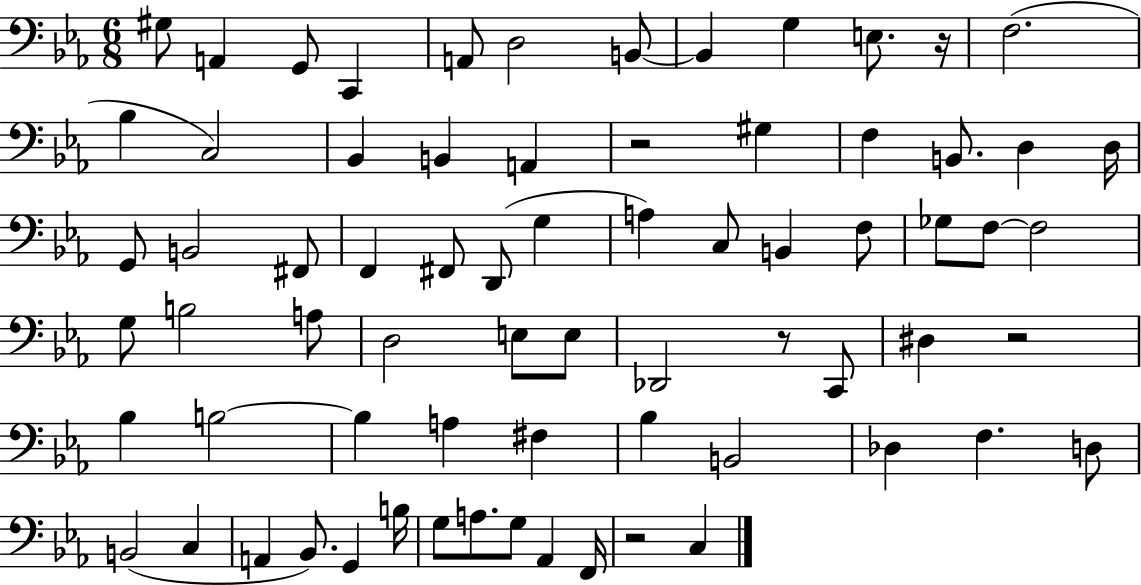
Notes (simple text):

G#3/e A2/q G2/e C2/q A2/e D3/h B2/e B2/q G3/q E3/e. R/s F3/h. Bb3/q C3/h Bb2/q B2/q A2/q R/h G#3/q F3/q B2/e. D3/q D3/s G2/e B2/h F#2/e F2/q F#2/e D2/e G3/q A3/q C3/e B2/q F3/e Gb3/e F3/e F3/h G3/e B3/h A3/e D3/h E3/e E3/e Db2/h R/e C2/e D#3/q R/h Bb3/q B3/h B3/q A3/q F#3/q Bb3/q B2/h Db3/q F3/q. D3/e B2/h C3/q A2/q Bb2/e. G2/q B3/s G3/e A3/e. G3/e Ab2/q F2/s R/h C3/q